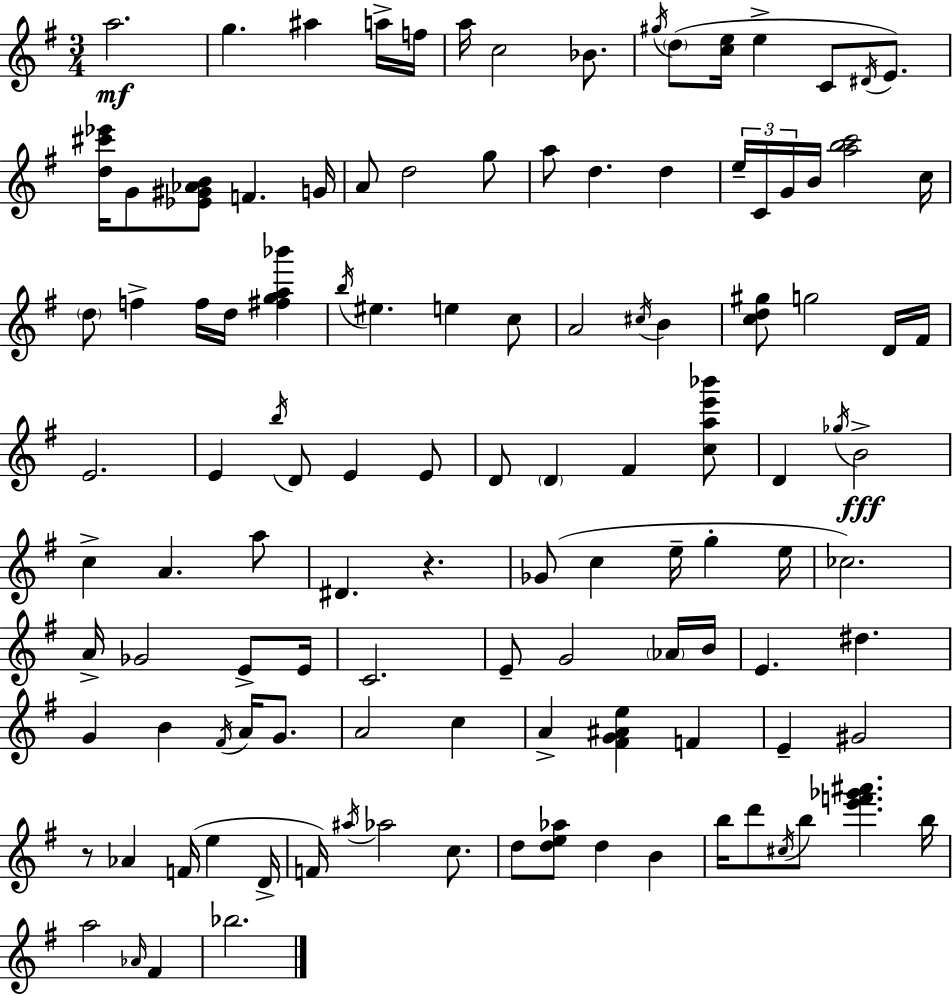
X:1
T:
M:3/4
L:1/8
K:Em
!mf!a6 | g3 ^a2 !accent!=a/2 =f/2 | a/2 c4 _B3/2 | {/^g/2} (d [ce]/2 !accent!e2 C {/^D/2} E3/2) |
[d^c'_e']/2 G [_E^G_AB] =F3 =G/2 | A d4 g | a d3 d2 | (3!tenuto!e/2 C/2 G/2 B/2 [abc']4 c/2 |
d !accent!=f2 =f/2 d/2 [^fga_b']2 | {/b/2} ^e3 =e2 c | A4 {/^c/2} B2 | [cd^g] =g4 D/2 F/2 |
E6 | E2 {/b/2} D E2 E | D D2 F2 [cae'_b'] | D2 {/_g/2} !fff!!accent!B4 |
!accent!c2 A3 a | ^D3 z3 | (_G c2 !tenuto!e/2 .=g2 e/2 | _c6) |
!accent!A/2 _G4 !accent!E E/2 | C6 | !tenuto!E G4 _A/2 B/2 | E3 ^d3 |
G2 B2 {/F/2} A/2 G3/2 | A4 c2 | !accent!A2 [FG^Ae]2 =F2 | !tenuto!E2 ^G4 |
z _A2 (=F/2 e2 !accent!D/2 | =F/2) {/^a/2} _a4 c3/2 | d [de_a] d2 B2 | b/2 d' {/^c/2} b [e'=f'_g'^a']3 b/2 |
a4 {_A/2} F2 | _b6 |]